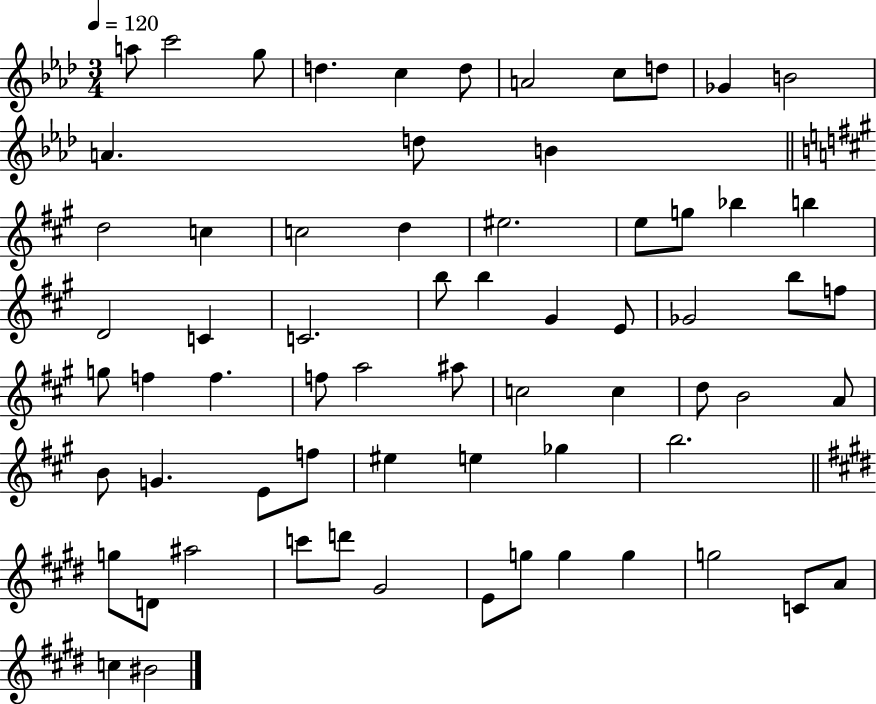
A5/e C6/h G5/e D5/q. C5/q D5/e A4/h C5/e D5/e Gb4/q B4/h A4/q. D5/e B4/q D5/h C5/q C5/h D5/q E#5/h. E5/e G5/e Bb5/q B5/q D4/h C4/q C4/h. B5/e B5/q G#4/q E4/e Gb4/h B5/e F5/e G5/e F5/q F5/q. F5/e A5/h A#5/e C5/h C5/q D5/e B4/h A4/e B4/e G4/q. E4/e F5/e E#5/q E5/q Gb5/q B5/h. G5/e D4/e A#5/h C6/e D6/e G#4/h E4/e G5/e G5/q G5/q G5/h C4/e A4/e C5/q B#4/h